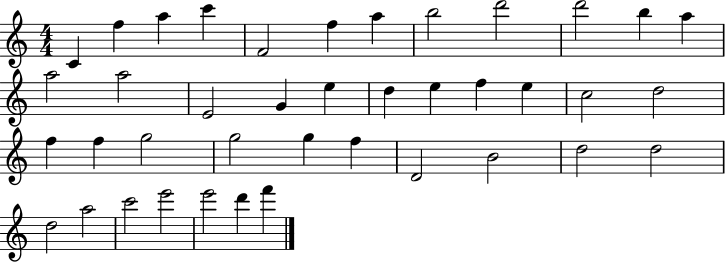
{
  \clef treble
  \numericTimeSignature
  \time 4/4
  \key c \major
  c'4 f''4 a''4 c'''4 | f'2 f''4 a''4 | b''2 d'''2 | d'''2 b''4 a''4 | \break a''2 a''2 | e'2 g'4 e''4 | d''4 e''4 f''4 e''4 | c''2 d''2 | \break f''4 f''4 g''2 | g''2 g''4 f''4 | d'2 b'2 | d''2 d''2 | \break d''2 a''2 | c'''2 e'''2 | e'''2 d'''4 f'''4 | \bar "|."
}